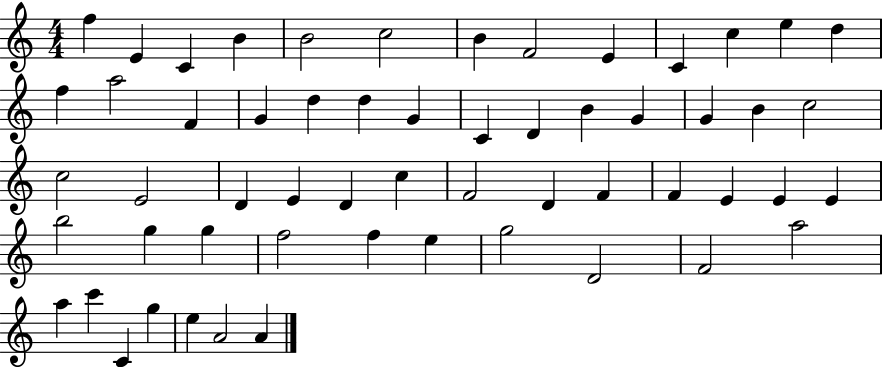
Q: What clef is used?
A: treble